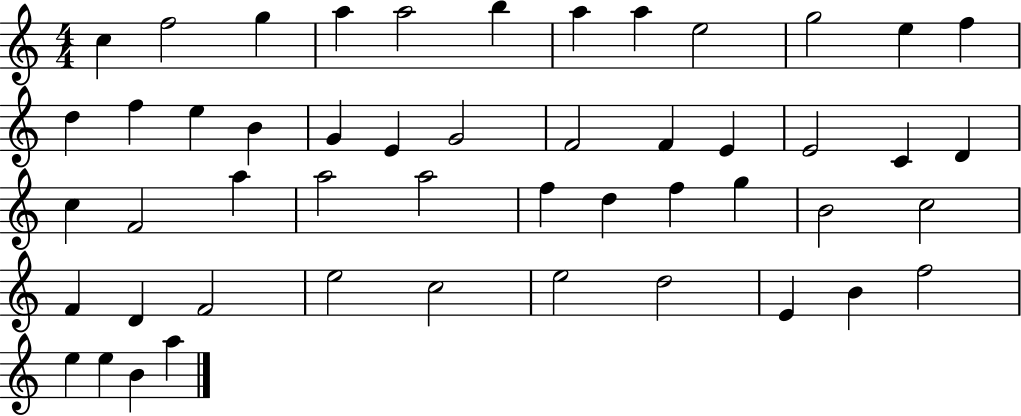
{
  \clef treble
  \numericTimeSignature
  \time 4/4
  \key c \major
  c''4 f''2 g''4 | a''4 a''2 b''4 | a''4 a''4 e''2 | g''2 e''4 f''4 | \break d''4 f''4 e''4 b'4 | g'4 e'4 g'2 | f'2 f'4 e'4 | e'2 c'4 d'4 | \break c''4 f'2 a''4 | a''2 a''2 | f''4 d''4 f''4 g''4 | b'2 c''2 | \break f'4 d'4 f'2 | e''2 c''2 | e''2 d''2 | e'4 b'4 f''2 | \break e''4 e''4 b'4 a''4 | \bar "|."
}